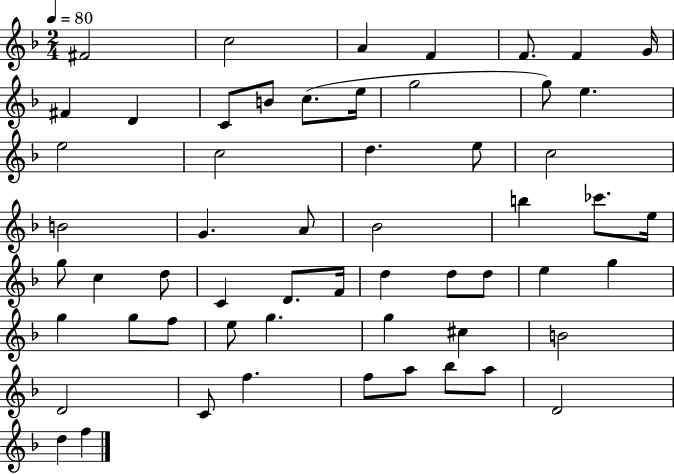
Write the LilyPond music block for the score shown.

{
  \clef treble
  \numericTimeSignature
  \time 2/4
  \key f \major
  \tempo 4 = 80
  fis'2 | c''2 | a'4 f'4 | f'8. f'4 g'16 | \break fis'4 d'4 | c'8 b'8 c''8.( e''16 | g''2 | g''8) e''4. | \break e''2 | c''2 | d''4. e''8 | c''2 | \break b'2 | g'4. a'8 | bes'2 | b''4 ces'''8. e''16 | \break g''8 c''4 d''8 | c'4 d'8. f'16 | d''4 d''8 d''8 | e''4 g''4 | \break g''4 g''8 f''8 | e''8 g''4. | g''4 cis''4 | b'2 | \break d'2 | c'8 f''4. | f''8 a''8 bes''8 a''8 | d'2 | \break d''4 f''4 | \bar "|."
}